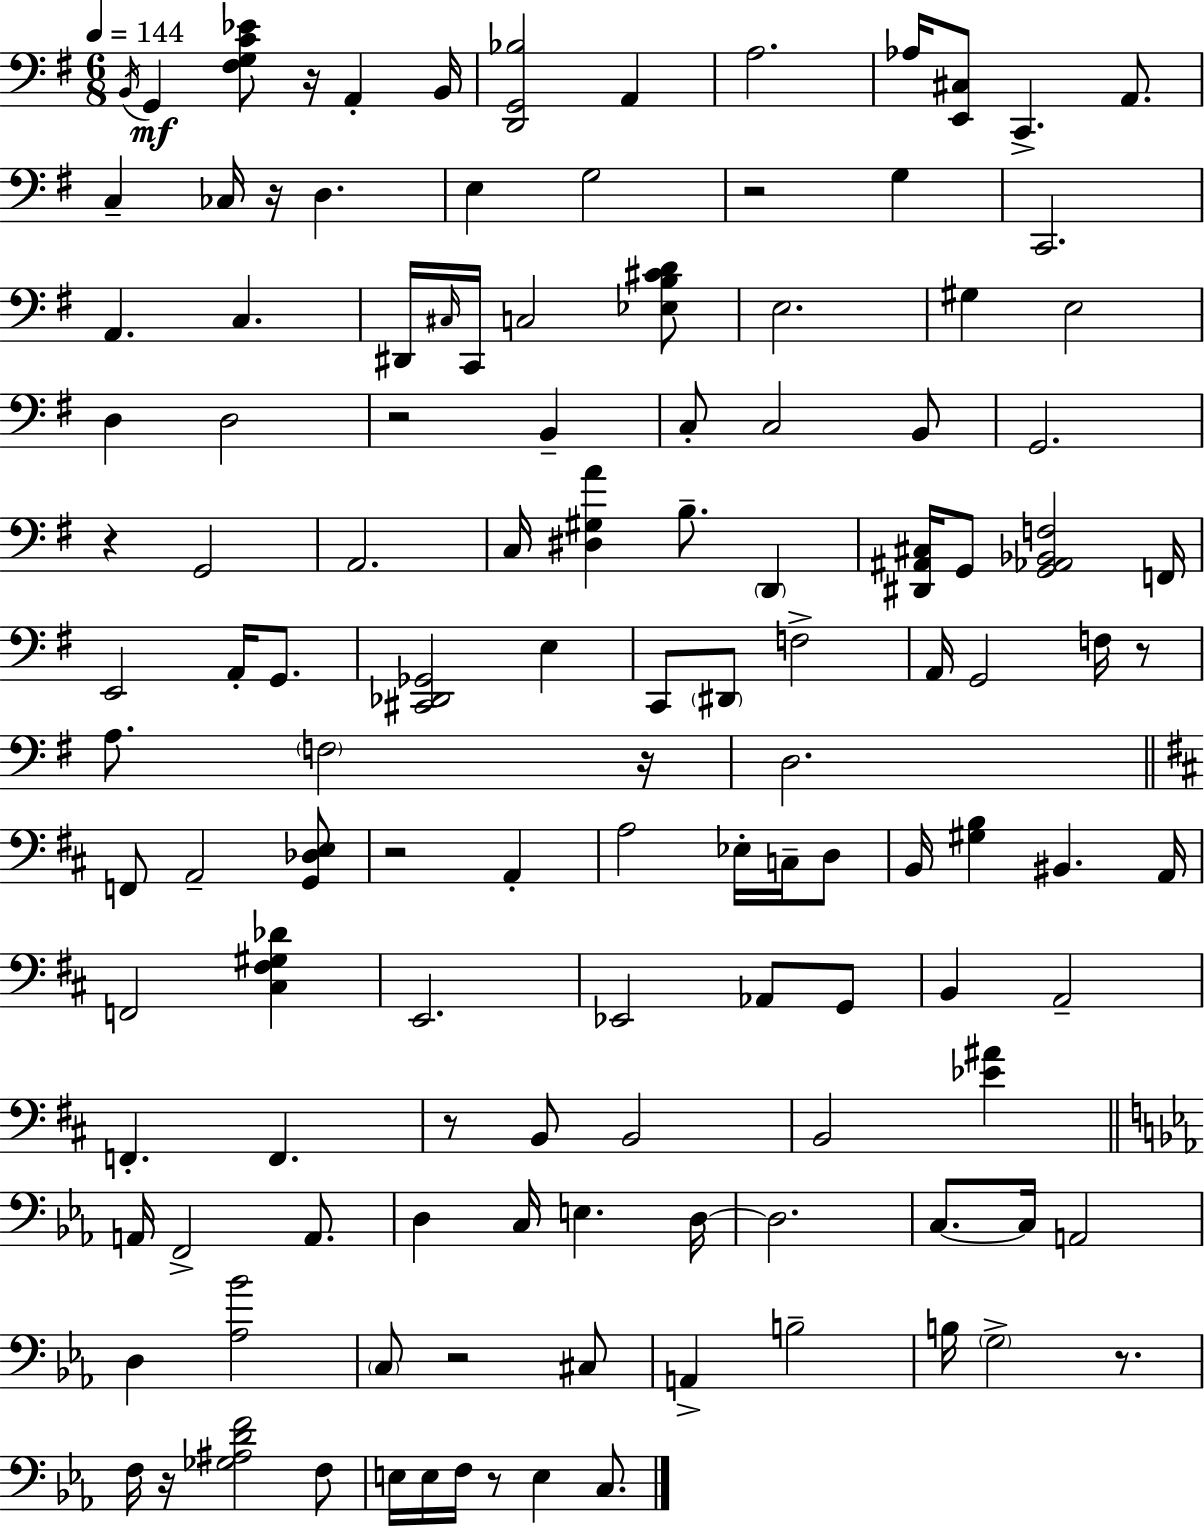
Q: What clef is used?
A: bass